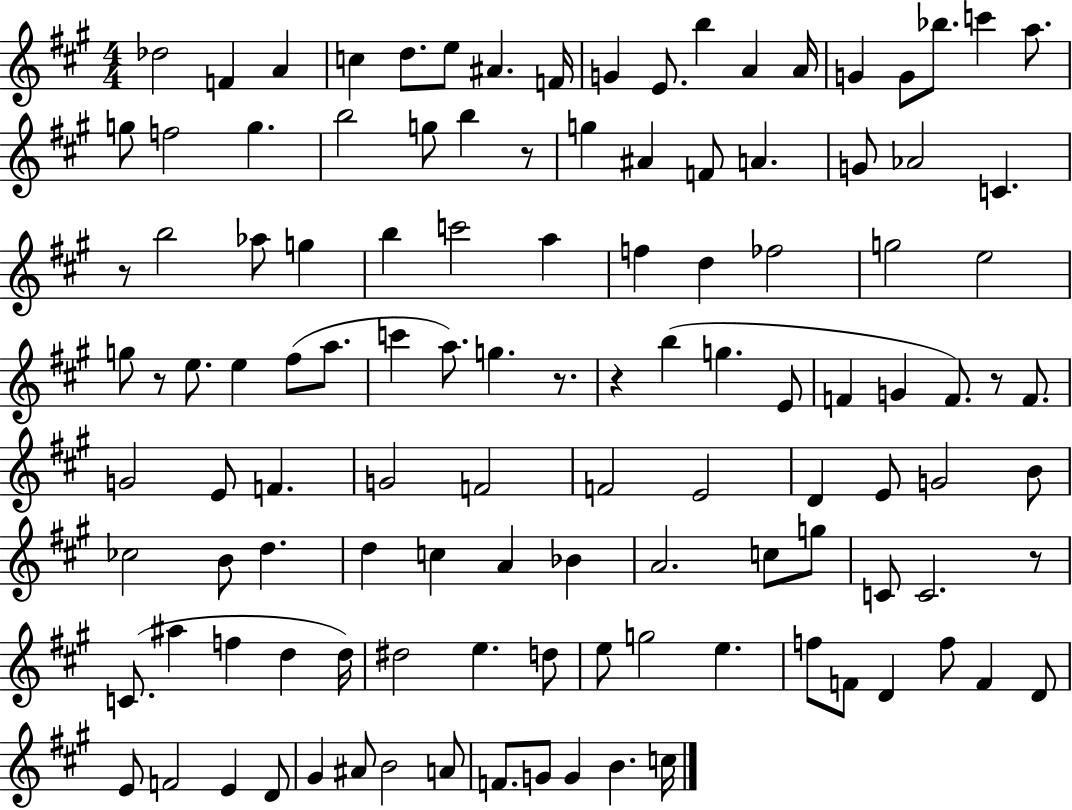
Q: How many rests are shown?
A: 7